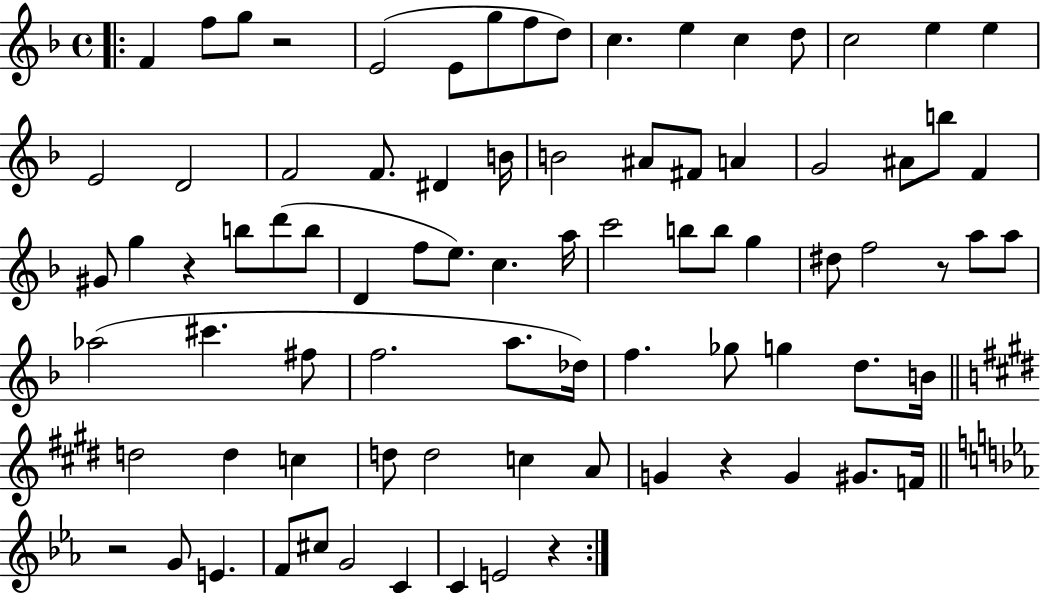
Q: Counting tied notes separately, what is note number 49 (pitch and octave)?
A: C#6